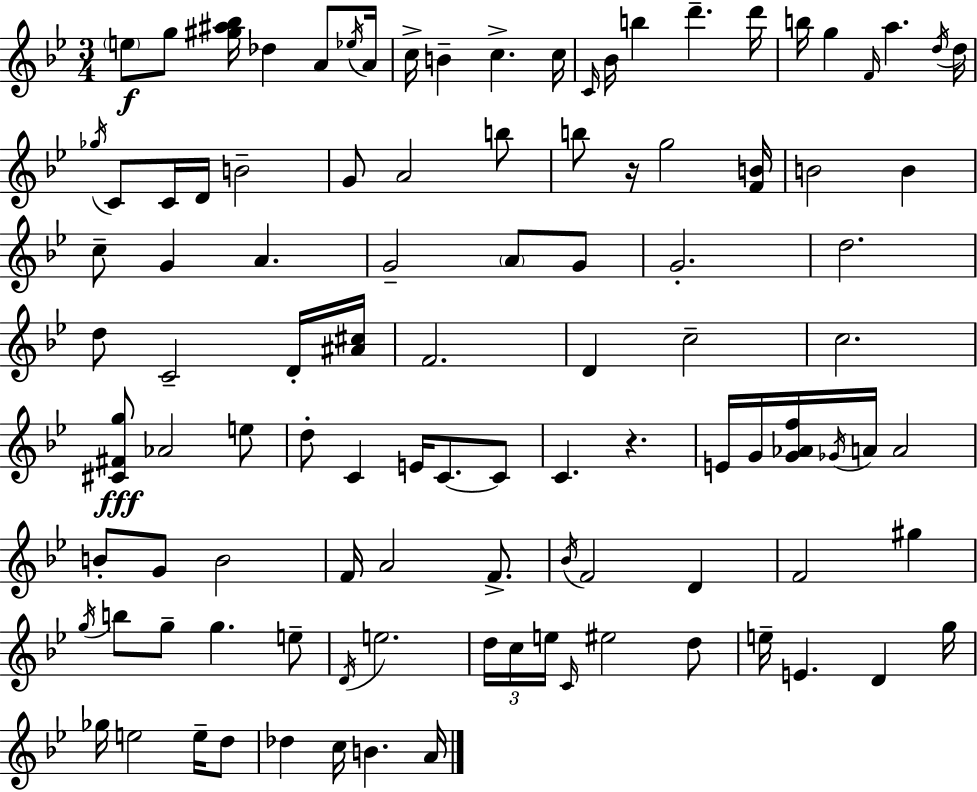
{
  \clef treble
  \numericTimeSignature
  \time 3/4
  \key bes \major
  \parenthesize e''8\f g''8 <gis'' ais'' bes''>16 des''4 a'8 \acciaccatura { ees''16 } a'16 | c''16-> b'4-- c''4.-> c''16 | \grace { c'16 } bes'16 b''4 d'''4.-- d'''16 | b''16 g''4 \grace { f'16 } a''4. \acciaccatura { d''16 } d''16 | \break \acciaccatura { ges''16 } c'8 c'16 d'16 b'2-- | g'8 a'2 b''8 | b''8 r16 g''2 <f' b'>16 | b'2 b'4 | \break c''8-- g'4 a'4. | g'2-- \parenthesize a'8 g'8 | g'2.-. | d''2. | \break d''8 c'2-- d'16-. <ais' cis''>16 | f'2. | d'4 c''2-- | c''2. | \break <cis' fis' g''>8\fff aes'2 e''8 | d''8-. c'4 e'16 c'8.~ c'8 | c'4. r4. | e'16 g'16 <g' aes' f''>16 \acciaccatura { ges'16 } a'16 a'2 | \break b'8-. g'8 b'2 | f'16 a'2 f'8.-> | \acciaccatura { bes'16 } f'2 d'4 | f'2 gis''4 | \break \acciaccatura { g''16 } b''8 g''8-- g''4. e''8-- | \acciaccatura { d'16 } e''2. | \tuplet 3/2 { d''16 c''16 e''16 } \grace { c'16 } eis''2 d''8 | e''16-- e'4. d'4 g''16 | \break ges''16 e''2 e''16-- d''8 | des''4 c''16 b'4. a'16 | \bar "|."
}